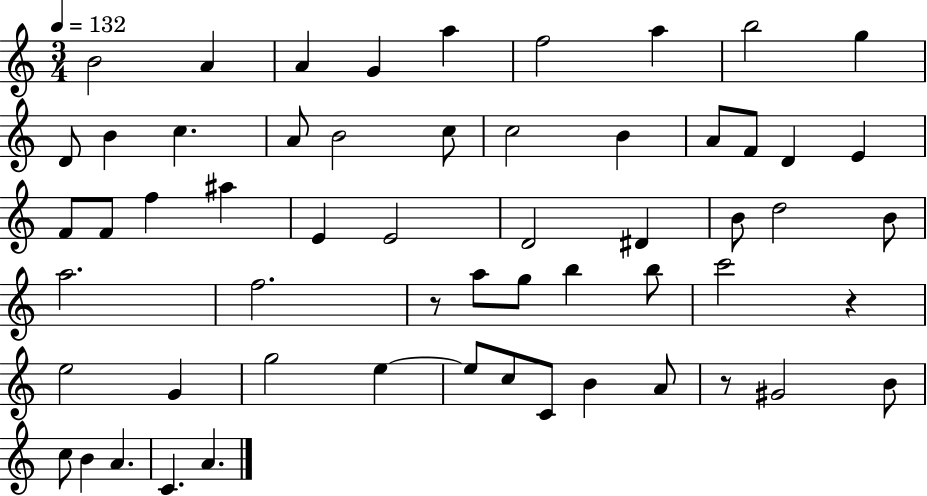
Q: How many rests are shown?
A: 3